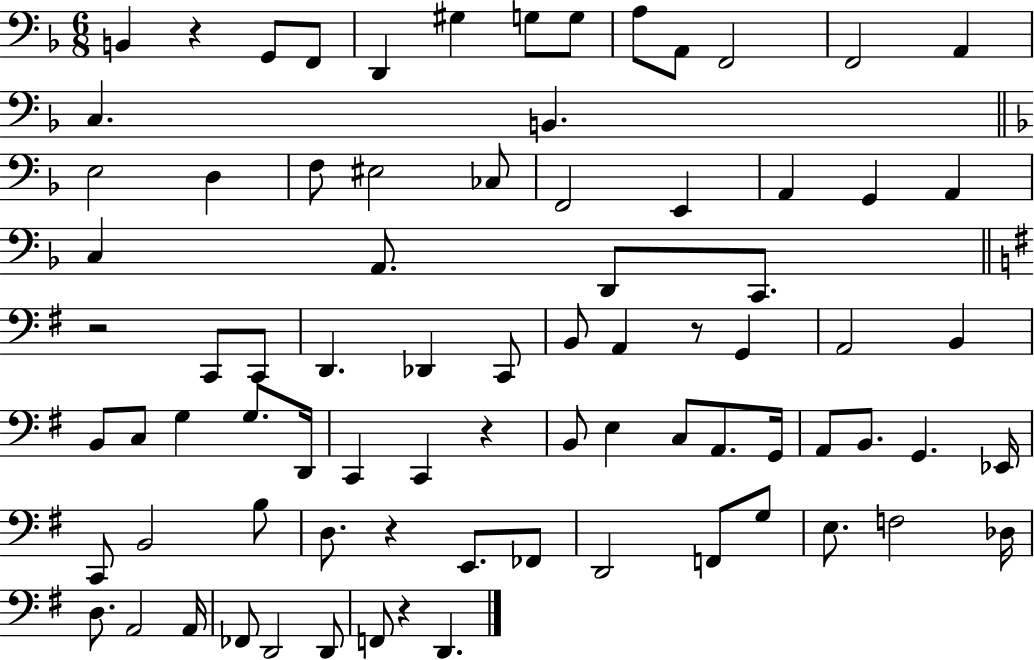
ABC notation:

X:1
T:
M:6/8
L:1/8
K:F clef=bass
=B,,2 z2 G,, F,, | D,,2 ^G,2 =G, =G, | A, A,, F,,4 | F,,4 A,,2 |
C,3 =B,,3 ||
K:Dm clef=bass
E,4 D,2 | F, ^E,4 _C, | F,,4 E,,2 | A,,2 G,,2 A,,2 |
C,2 A,,3/2 D,, C,,3/2 ||
K:G clef=bass
z4 C,, C,, | D,,3 _D,,2 C,, | B,, A,,2 z G,,2 | A,,4 B,,2 |
B,, C, G,2 G,3/2 D,,/2 | C,,2 C,,2 z2 | B,, E,2 C, A,,3/2 G,,/2 | A,, B,,3/2 G,,3 _E,,/2 |
C,, B,,4 B, | D,3/2 z2 E,,3/2 _F,, | D,,4 =F,, G, | E,3/2 =F,4 _D,/2 |
D,3/2 A,,4 A,,/2 | _F,, D,,4 D,, | =F,, z2 D,,3 |]